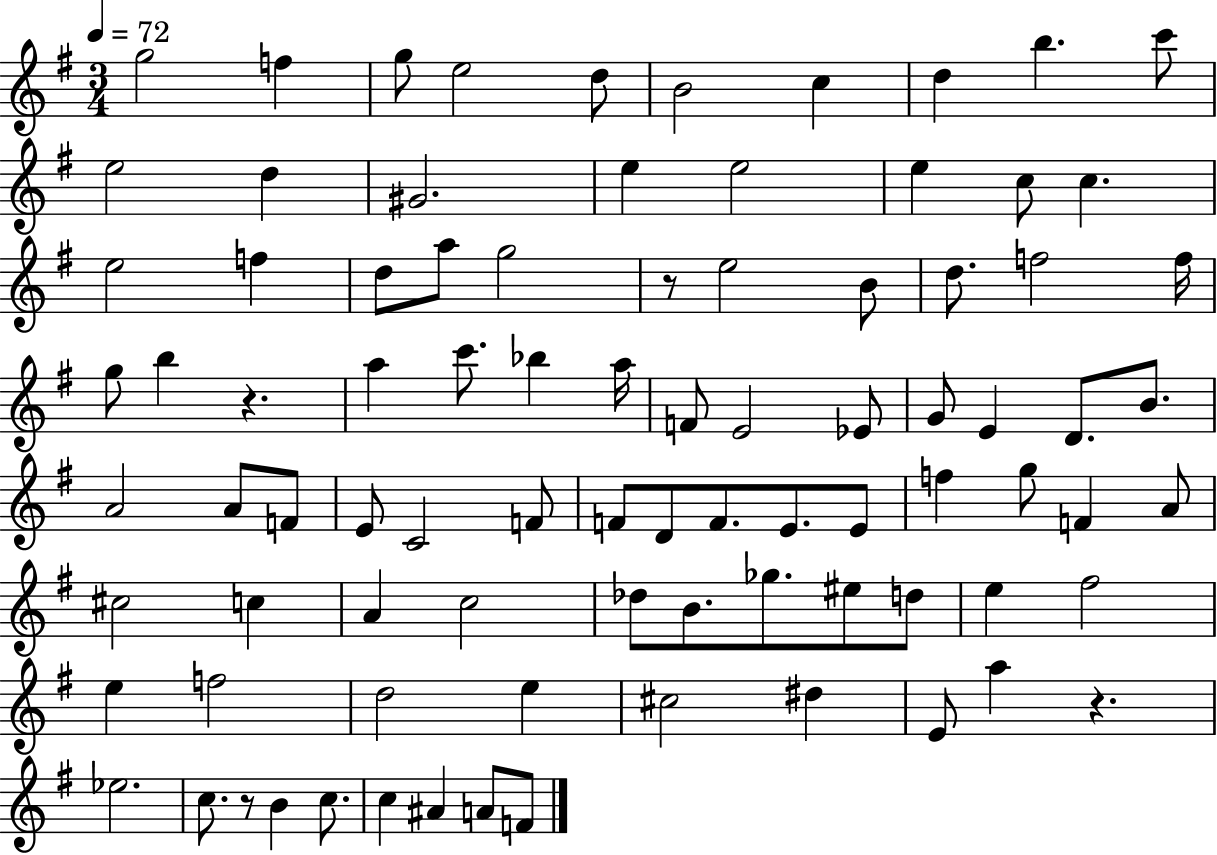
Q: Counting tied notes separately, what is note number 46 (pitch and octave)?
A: C4